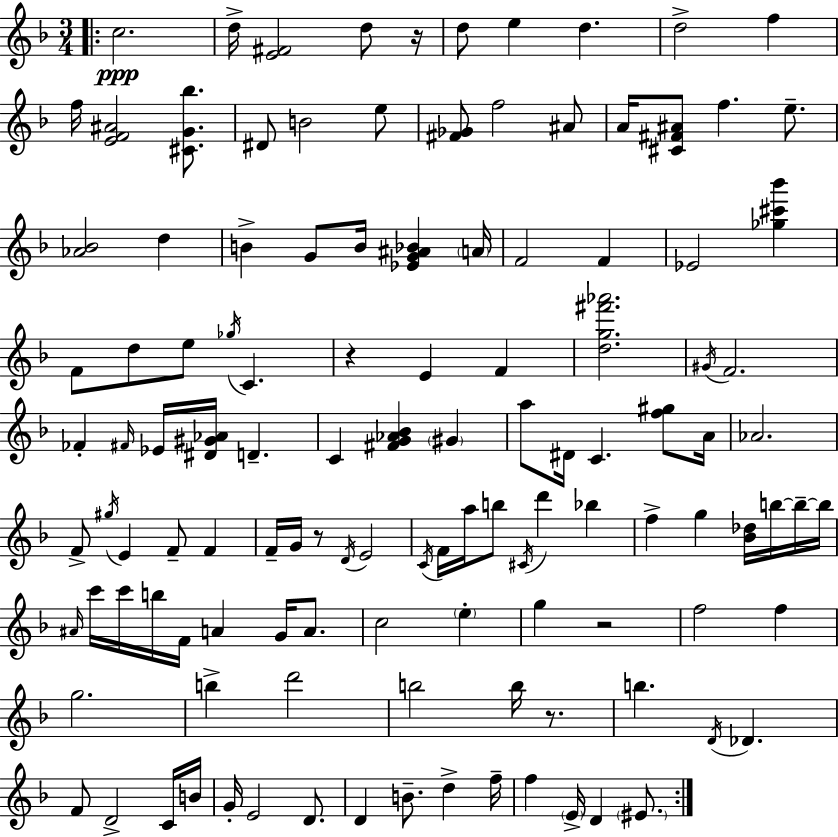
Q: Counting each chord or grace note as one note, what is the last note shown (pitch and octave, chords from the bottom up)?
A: E#4